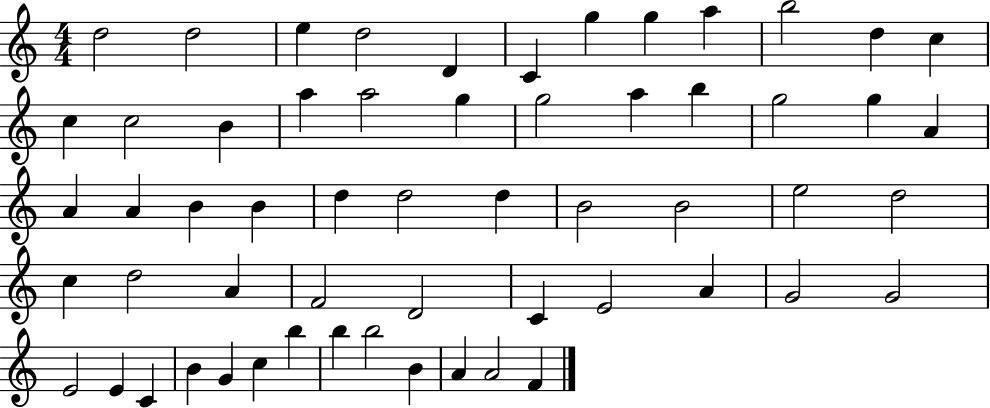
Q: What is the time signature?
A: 4/4